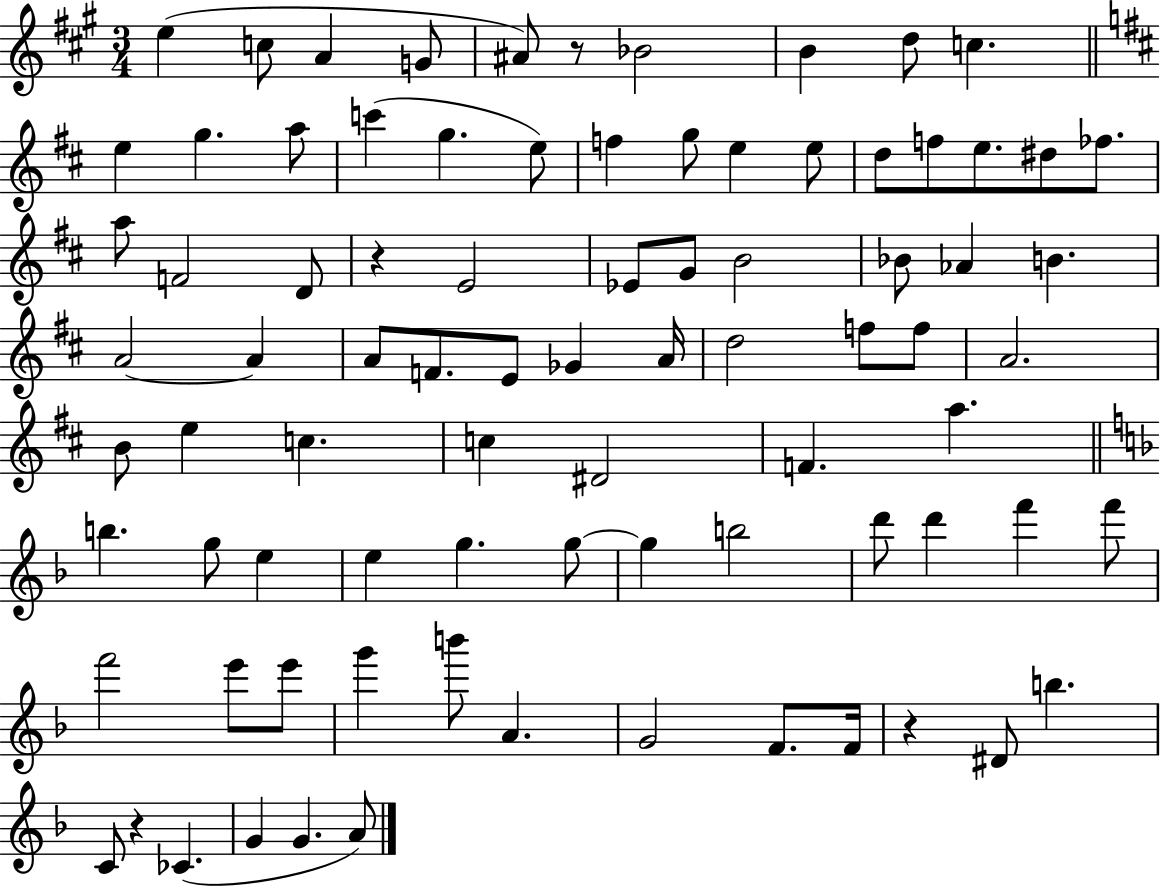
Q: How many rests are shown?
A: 4